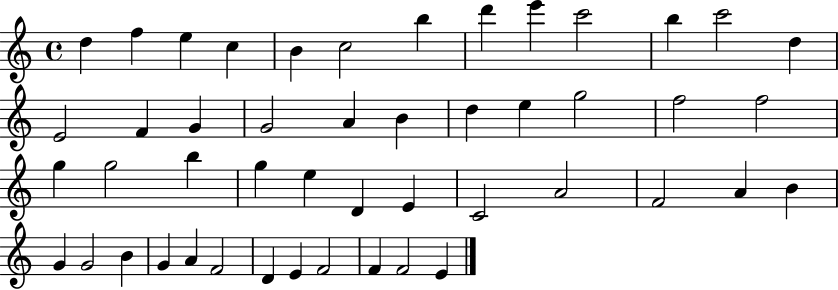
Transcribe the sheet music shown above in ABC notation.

X:1
T:
M:C
L:1/8
K:C
d2 f2 e2 c2 | B2 c4 b2 | d'2 e'2 c'4 | b2 c'4 d2 |
E4 F2 G2 | G4 A2 B2 | d2 e2 g4 | f4 f4 |
g2 g4 b2 | g2 e2 D2 E2 | C4 A4 | F4 A2 B2 |
G2 G4 B2 | G2 A2 F4 | D2 E2 F4 | F2 F4 E2 |]